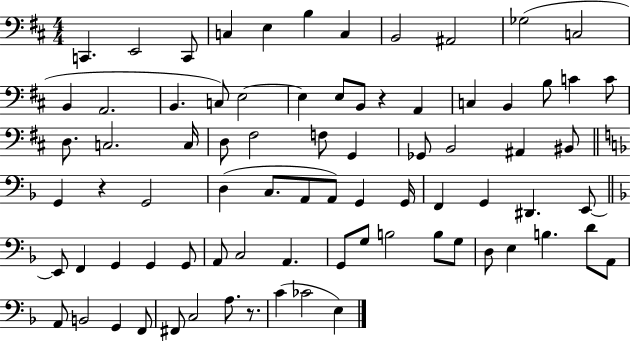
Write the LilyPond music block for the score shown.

{
  \clef bass
  \numericTimeSignature
  \time 4/4
  \key d \major
  c,4. e,2 c,8 | c4 e4 b4 c4 | b,2 ais,2 | ges2( c2 | \break b,4 a,2. | b,4. c8) e2~ | e4 e8 b,8 r4 a,4 | c4 b,4 b8 c'4 c'8 | \break d8. c2. c16 | d8 fis2 f8 g,4 | ges,8 b,2 ais,4 bis,8 | \bar "||" \break \key f \major g,4 r4 g,2 | d4( c8. a,8 a,8) g,4 g,16 | f,4 g,4 dis,4. e,8~ | \bar "||" \break \key d \minor e,8 f,4 g,4 g,4 g,8 | a,8 c2 a,4. | g,8 g8 b2 b8 g8 | d8 e4 b4. d'8 a,8 | \break a,8 b,2 g,4 f,8 | fis,8 c2 a8. r8. | c'4( ces'2 e4) | \bar "|."
}